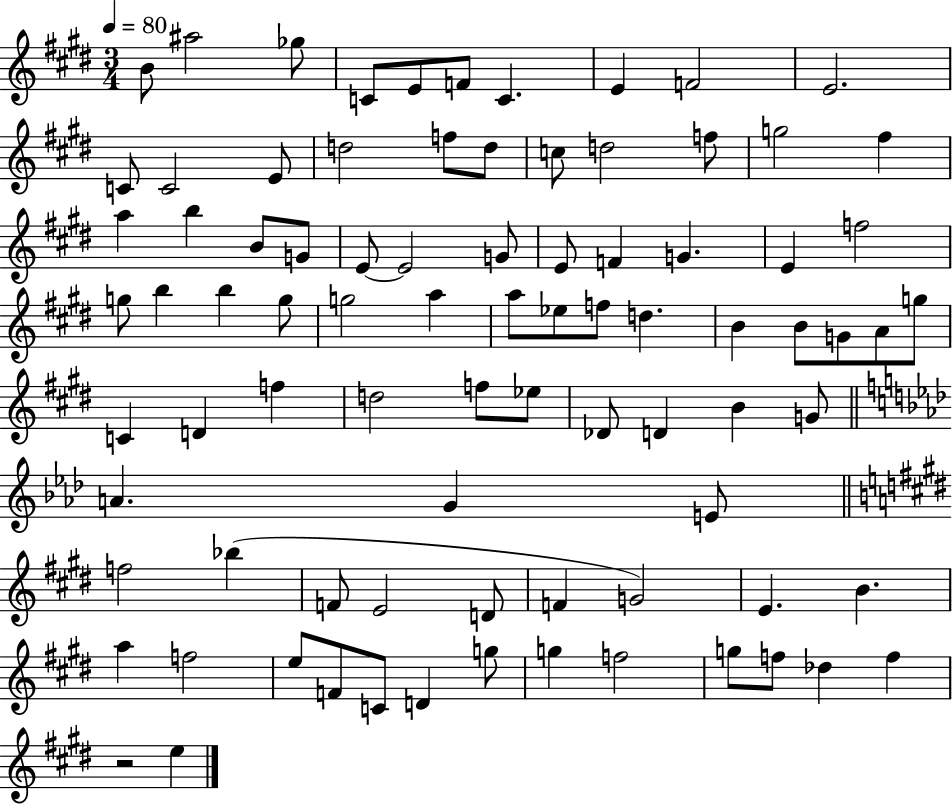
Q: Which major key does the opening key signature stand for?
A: E major